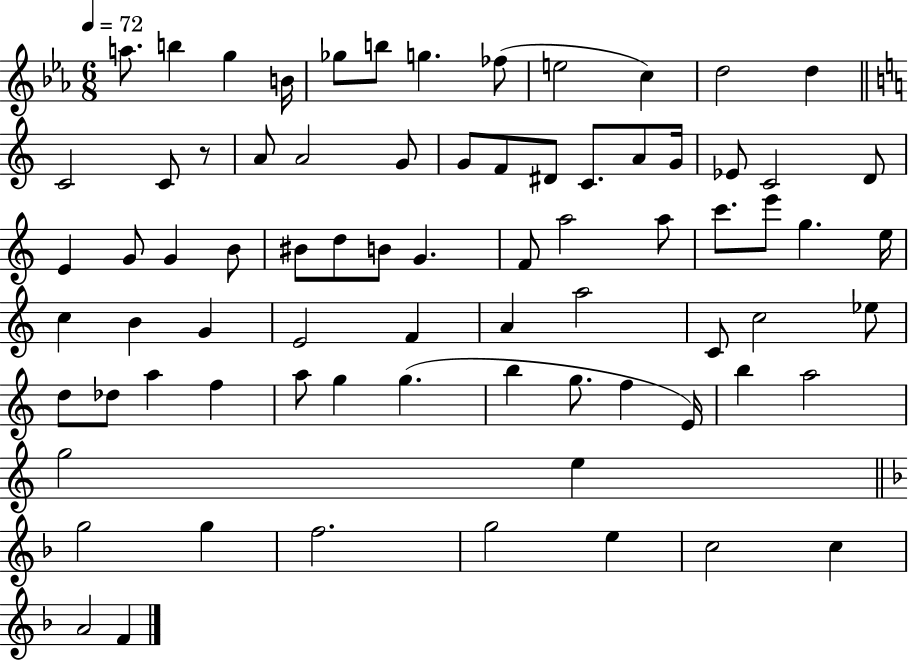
A5/e. B5/q G5/q B4/s Gb5/e B5/e G5/q. Fb5/e E5/h C5/q D5/h D5/q C4/h C4/e R/e A4/e A4/h G4/e G4/e F4/e D#4/e C4/e. A4/e G4/s Eb4/e C4/h D4/e E4/q G4/e G4/q B4/e B#4/e D5/e B4/e G4/q. F4/e A5/h A5/e C6/e. E6/e G5/q. E5/s C5/q B4/q G4/q E4/h F4/q A4/q A5/h C4/e C5/h Eb5/e D5/e Db5/e A5/q F5/q A5/e G5/q G5/q. B5/q G5/e. F5/q E4/s B5/q A5/h G5/h E5/q G5/h G5/q F5/h. G5/h E5/q C5/h C5/q A4/h F4/q